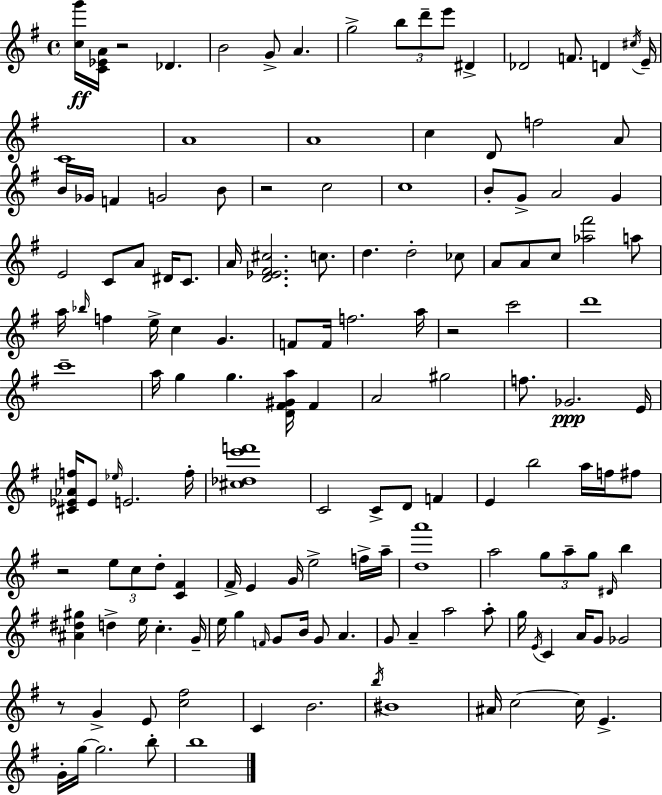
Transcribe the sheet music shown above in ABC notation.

X:1
T:
M:C
L:1/8
K:Em
!ff![cg']/2 [C_EA]/2 z4 _D3 | B4 !accent!G A3 | !accent!g4 (3b !tenuto!d' e' !accent!^D2 | _D4 =F3/2 =D2 {/^c/2} !tenuto!E/2 |
C8 | A8 | A8 | c2 D =f4 A |
B/2 _G/2 =F2 =G4 B | z4 c4 | c8 | .B !accent!G A4 G2 |
E4 C A ^D/2 C3/2 | A/2 [D_EF^c]6 =c3/2 | d3 .d4 _c | A A c [_af']4 =a |
a/2 {_b/2} =f2 !accent!e/2 c2 G3 | =F =F/2 =f6 a/2 | z4 c'4 | d'8 |
!tenuto!c'8 | a/2 g2 g3 [DF^Ga]/2 F2 | A4 ^g4 | =f3/2 !ppp!_G6 E/2 |
[^C_E_A=f]/2 _E {_e/2} =E6 .=f/2 | [^c_de'=f']8 | C4 !accent!C D =F2 | E2 b4 a/2 =f/2 ^f |
z4 (3e c .d [CF]2 | !accent!F/2 E2 G/2 !accent!e4 !accent!=f/2 !tenuto!a/2 | [da']8 | a4 (3g !tenuto!a g {^D/2} b2 |
[^A^d^g]2 !accent!=d2 e/2 .c3 !tenuto!=G/2 | e/2 g2 {=F/2} G B/2 G A3 | G !tenuto!A2 a4 .a | g/2 {/E/2} C2 A/2 G _G4 |
z !accent!G2 E [cf]4 | C2 B6 | {/b/2} ^B8 | ^A/2 c4- c/2 !accent!E3 |
.G/2 g/2- g6 .b | b8 |]